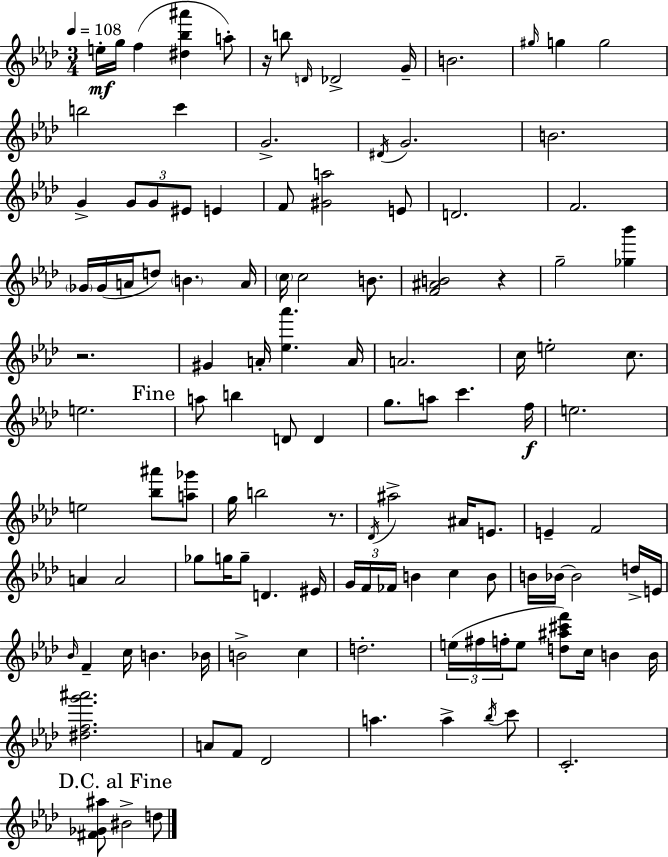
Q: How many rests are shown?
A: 4